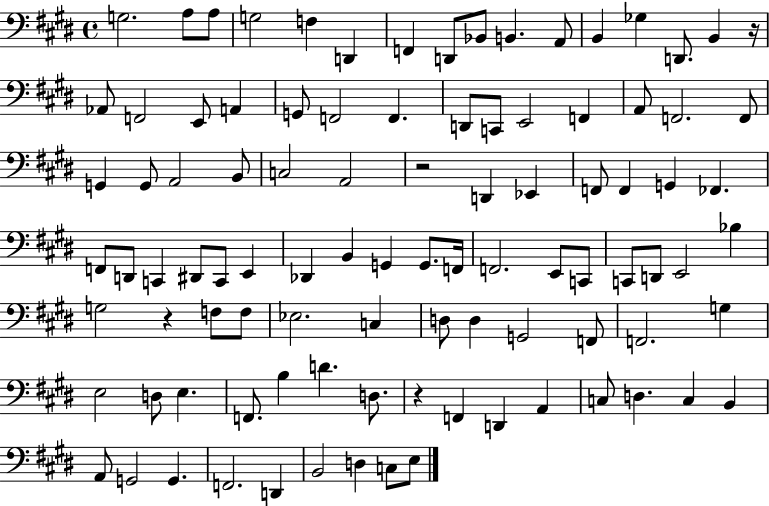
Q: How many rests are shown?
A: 4